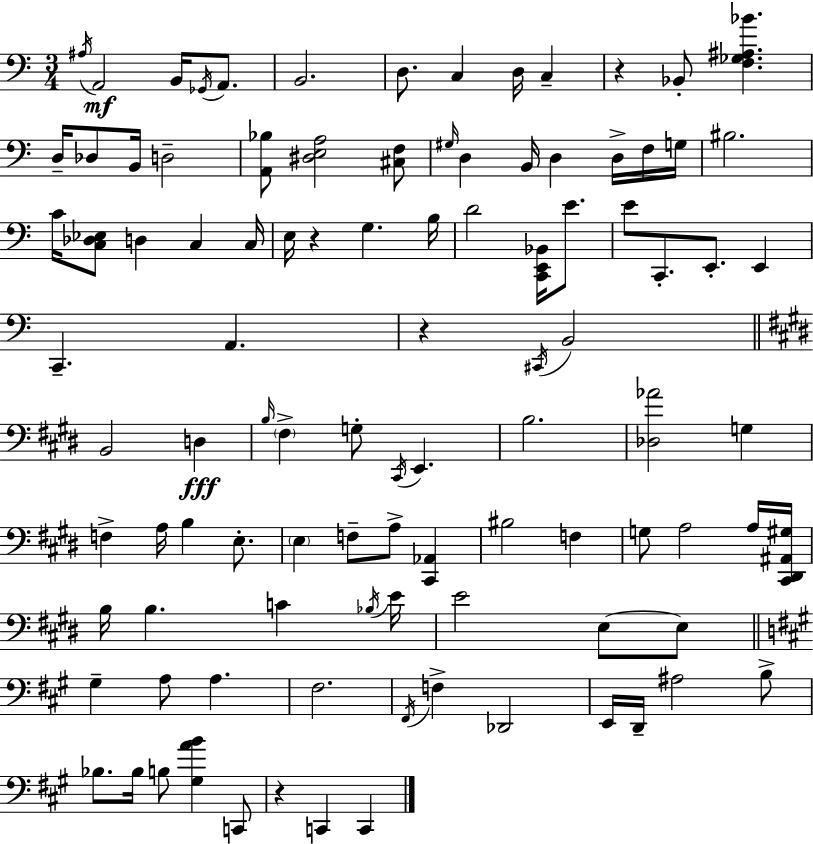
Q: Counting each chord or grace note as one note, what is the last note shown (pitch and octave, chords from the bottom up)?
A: C2